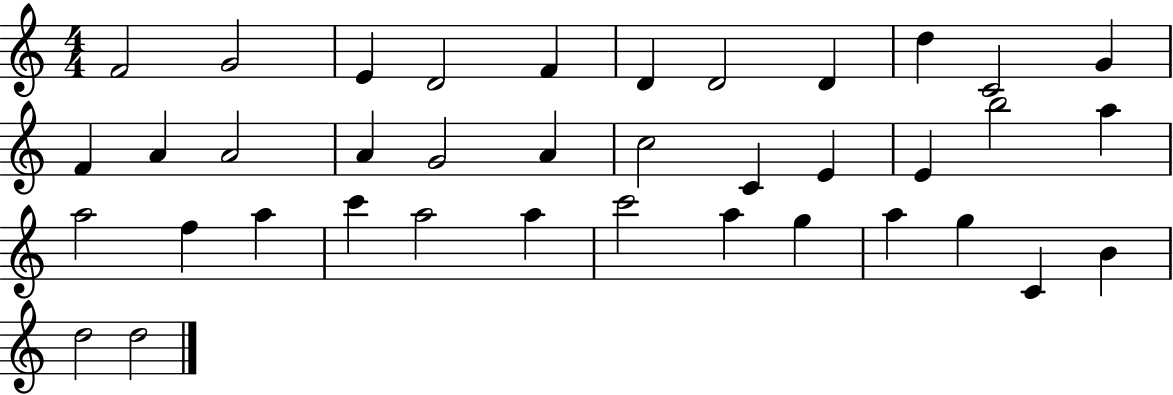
F4/h G4/h E4/q D4/h F4/q D4/q D4/h D4/q D5/q C4/h G4/q F4/q A4/q A4/h A4/q G4/h A4/q C5/h C4/q E4/q E4/q B5/h A5/q A5/h F5/q A5/q C6/q A5/h A5/q C6/h A5/q G5/q A5/q G5/q C4/q B4/q D5/h D5/h